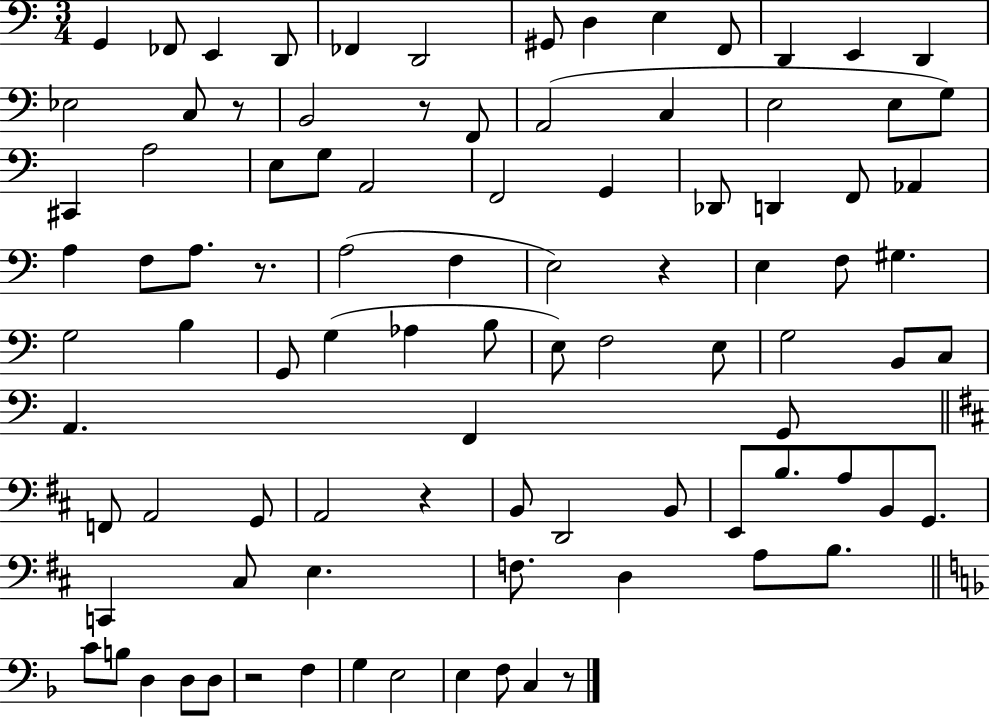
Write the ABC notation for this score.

X:1
T:
M:3/4
L:1/8
K:C clef=bass
G,,2 _F,, E,,2 D,, | _F,,2 D,,4 | ^G,, D,2 E,2 F,, | D,,2 E,,2 D,,2 |
_E,4 C, z | B,,4 z F,, | (A,,4 C,2 | E,4 E, G,) |
^C,,2 A,4 | E, G, A,,4 | F,,4 G,,2 | _D,, =D,,2 F,, _A,,2 |
A,2 F, A,3/2 z3/2 | (A,4 F,2 | E,4) z2 | E,2 F, ^G,3 |
G,4 B,2 | G,, (G,2 _A,2 B, | E,) F,4 E, | G,4 B,, C, |
A,,3 F,,2 G,, ||
K:D clef=bass
=F,, A,,4 G,, | A,,4 z2 | B,, D,,4 B,, | E,, B,3/2 A, B,, G,,3/2 |
=C,,2 ^C, E,3 | =F,3/2 D,2 A, B,3/2 ||
K:F clef=bass
C =B, D,2 D, D, | z4 F,2 | G,2 E,4 | E,2 F, C,2 z |]